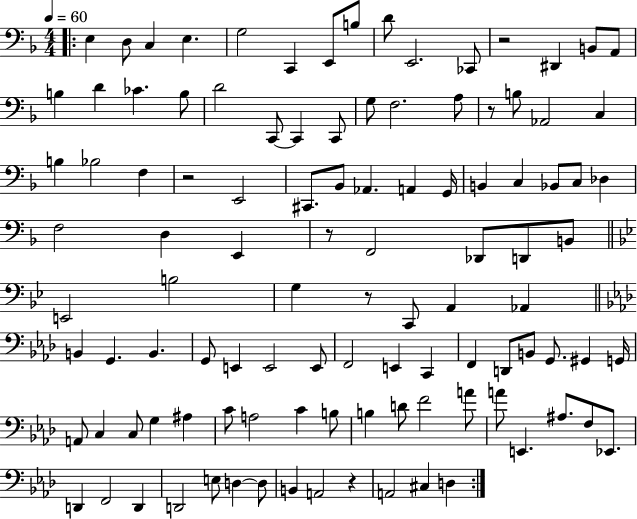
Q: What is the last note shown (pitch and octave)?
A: D3